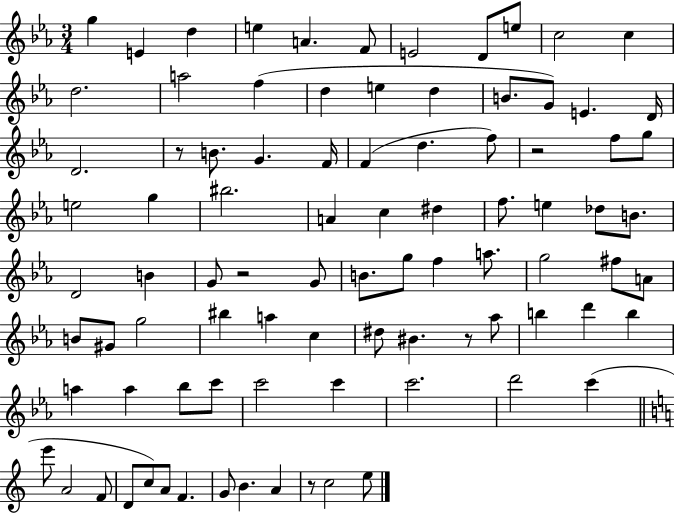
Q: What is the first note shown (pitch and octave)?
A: G5